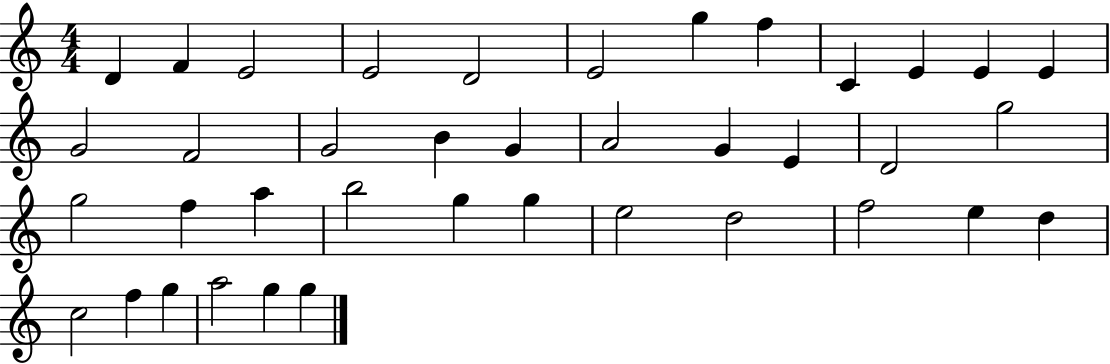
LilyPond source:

{
  \clef treble
  \numericTimeSignature
  \time 4/4
  \key c \major
  d'4 f'4 e'2 | e'2 d'2 | e'2 g''4 f''4 | c'4 e'4 e'4 e'4 | \break g'2 f'2 | g'2 b'4 g'4 | a'2 g'4 e'4 | d'2 g''2 | \break g''2 f''4 a''4 | b''2 g''4 g''4 | e''2 d''2 | f''2 e''4 d''4 | \break c''2 f''4 g''4 | a''2 g''4 g''4 | \bar "|."
}